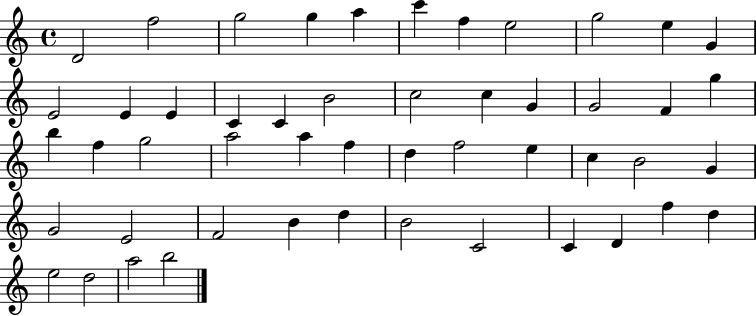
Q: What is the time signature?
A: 4/4